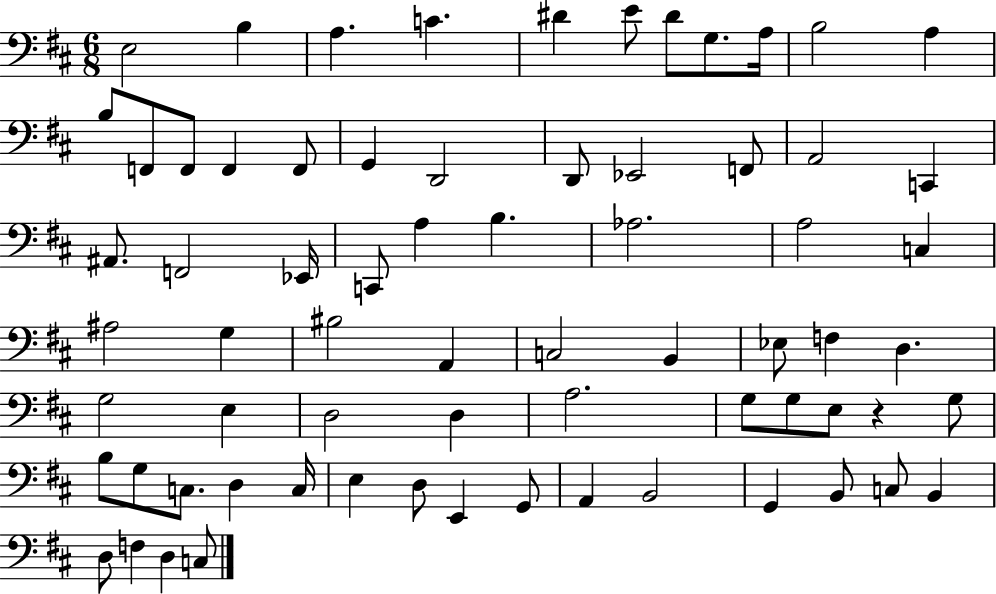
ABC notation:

X:1
T:
M:6/8
L:1/8
K:D clef=bass
E,4 B,2 | A,3 =C3 | ^D2 E ^D G,3/2 A,/2 | B,4 A,2 |
B, =F,, =F,, =F,,2 =F,, | G,,2 D,,4 | D,, _E,,4 =F,, | A,,4 =C,,2 |
^A,,3/2 =F,,4 _E,,/2 | =C,, A,2 B,3 | _A,6 | A,4 =C,2 |
^A,4 G,2 | ^B,4 A,,2 | =C,4 B,,2 | _E, =F,2 D,3 |
G,4 E,2 | D,4 D,2 | A,6 | G, G, E, z2 G, |
B, G, =C,3/2 D,2 =C,/2 | E,2 D, E,,2 G,, | A,,2 B,,4 | G,,2 B,, =C, B,,2 |
D, =F,2 D,2 =C, |]